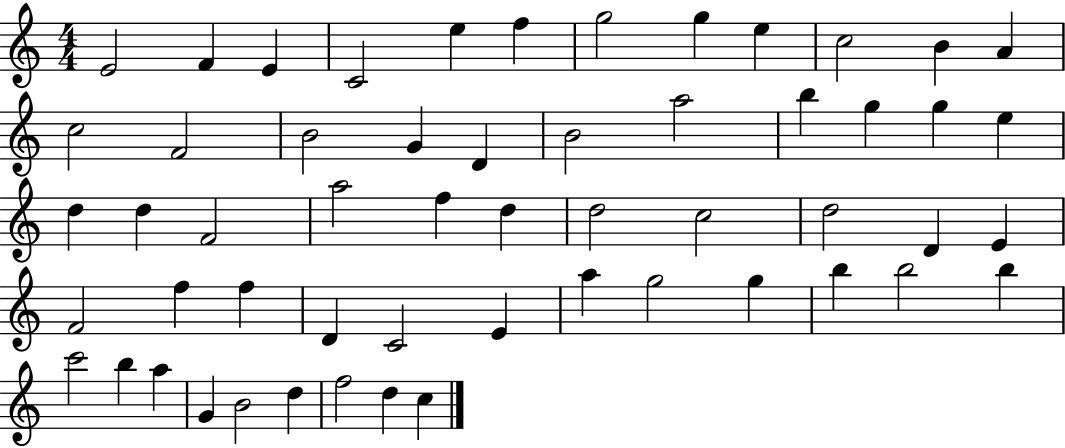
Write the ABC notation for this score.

X:1
T:
M:4/4
L:1/8
K:C
E4 F2 E2 | C4 e2 f2 | g4 g2 e2 | c4 B2 A2 |
c4 F4 | B4 G2 D2 | B4 a4 | b2 g2 g2 e2 |
d2 d2 F4 | a4 f2 d2 | d4 c4 | d4 D2 E2 |
F4 f2 f2 | D2 C4 E2 | a2 g4 g2 | b2 b4 b2 |
c'4 b2 a2 | G2 B4 d2 | f4 d2 c2 |]